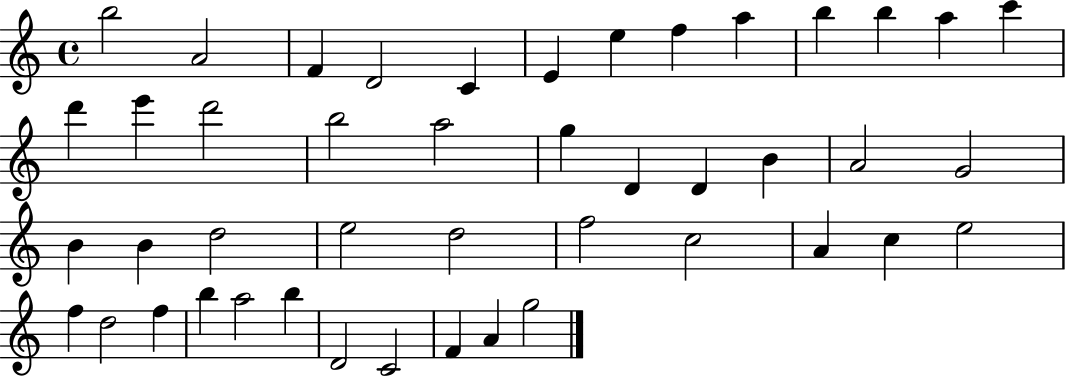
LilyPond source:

{
  \clef treble
  \time 4/4
  \defaultTimeSignature
  \key c \major
  b''2 a'2 | f'4 d'2 c'4 | e'4 e''4 f''4 a''4 | b''4 b''4 a''4 c'''4 | \break d'''4 e'''4 d'''2 | b''2 a''2 | g''4 d'4 d'4 b'4 | a'2 g'2 | \break b'4 b'4 d''2 | e''2 d''2 | f''2 c''2 | a'4 c''4 e''2 | \break f''4 d''2 f''4 | b''4 a''2 b''4 | d'2 c'2 | f'4 a'4 g''2 | \break \bar "|."
}